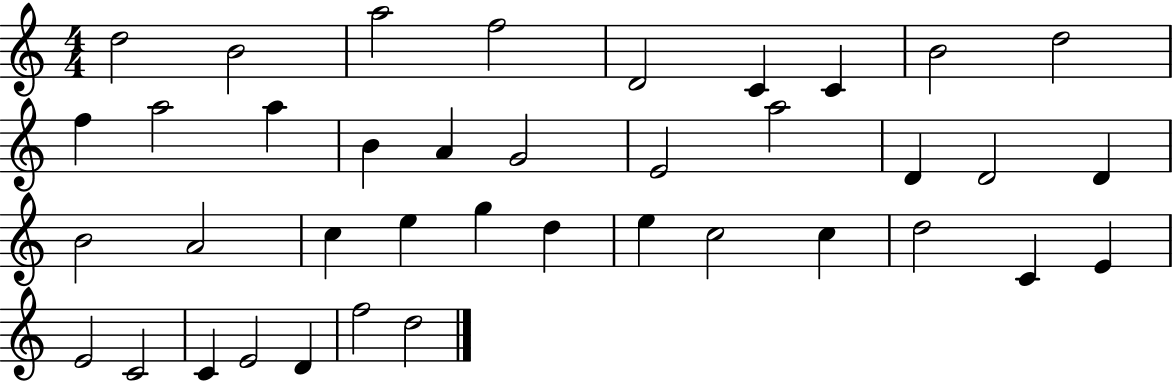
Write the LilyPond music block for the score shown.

{
  \clef treble
  \numericTimeSignature
  \time 4/4
  \key c \major
  d''2 b'2 | a''2 f''2 | d'2 c'4 c'4 | b'2 d''2 | \break f''4 a''2 a''4 | b'4 a'4 g'2 | e'2 a''2 | d'4 d'2 d'4 | \break b'2 a'2 | c''4 e''4 g''4 d''4 | e''4 c''2 c''4 | d''2 c'4 e'4 | \break e'2 c'2 | c'4 e'2 d'4 | f''2 d''2 | \bar "|."
}